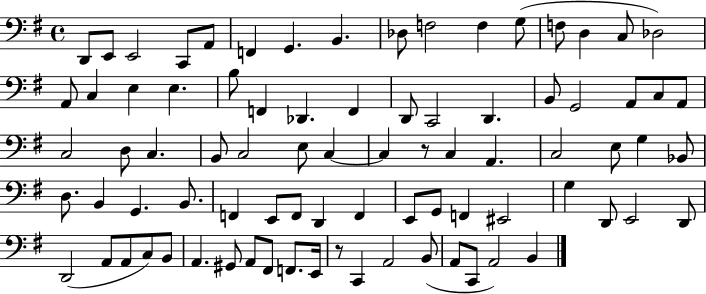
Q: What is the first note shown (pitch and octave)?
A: D2